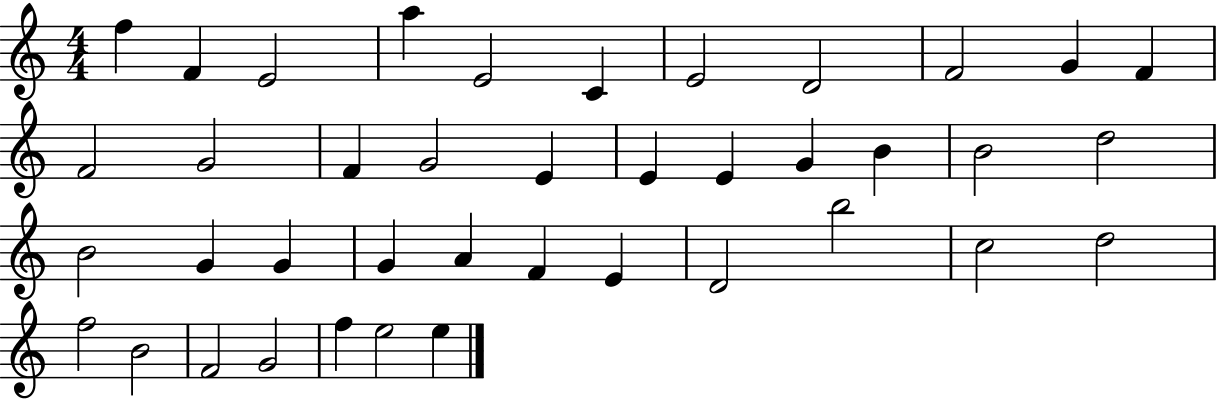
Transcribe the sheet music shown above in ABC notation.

X:1
T:
M:4/4
L:1/8
K:C
f2 F2 E4 | a2 E4 C2 | E4 D4 | F4 G2 F2 |
F4 G4 | F2 G4 E2 | E2 E2 G2 B2 | B4 d4 |
B4 G2 G2 | G2 A2 F2 E2 | D4 b4 | c4 d4 |
f4 B4 | F4 G4 | f2 e4 e2 |]